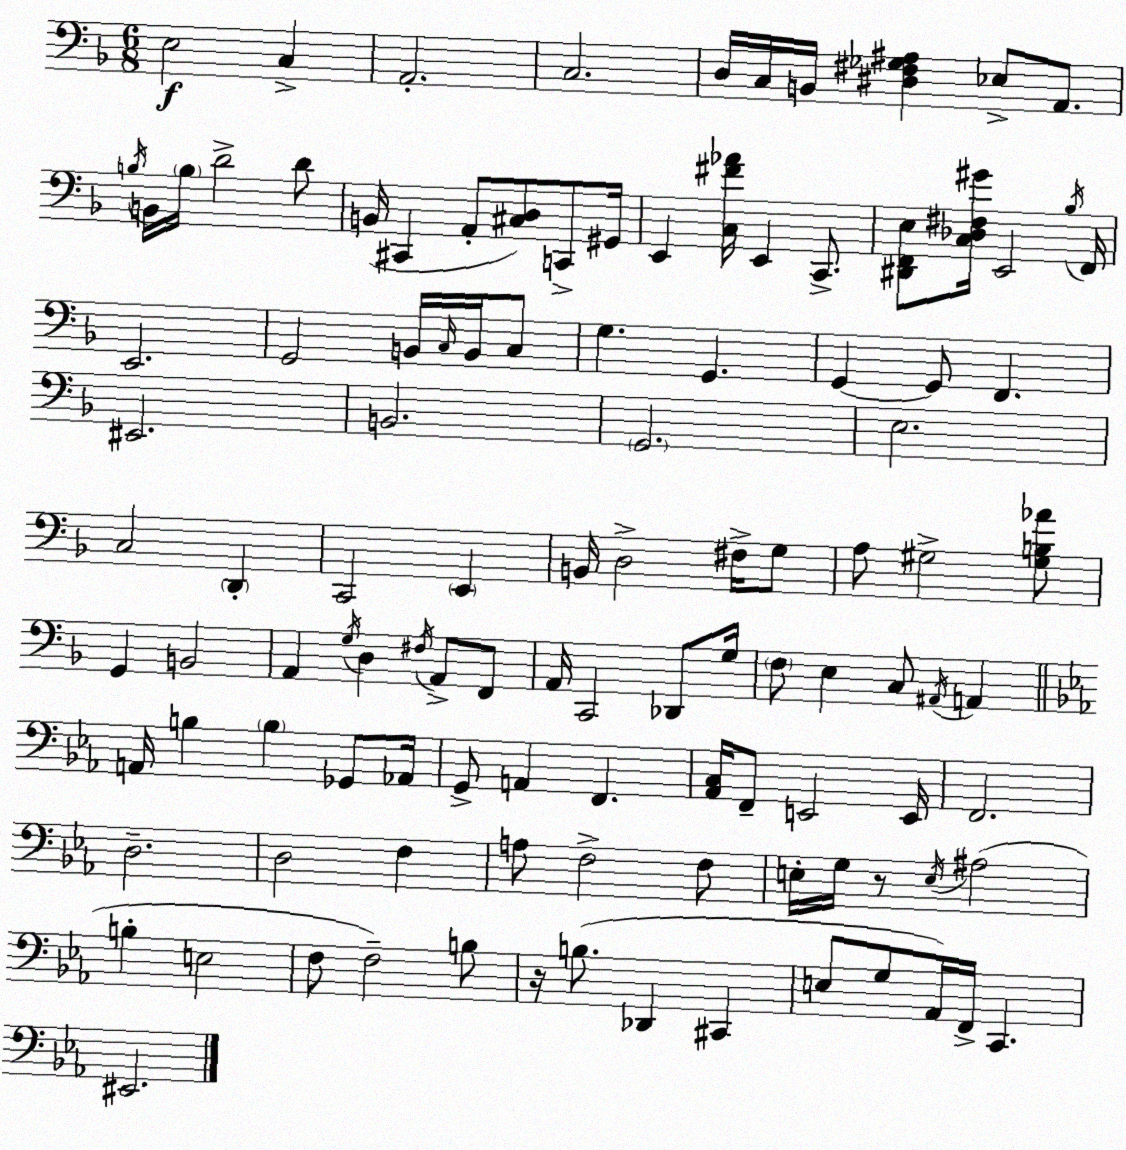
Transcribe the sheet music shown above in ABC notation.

X:1
T:
M:6/8
L:1/8
K:Dm clef=bass
!f!E,4 !accent!C,2 | .A,,6 | C,6 | D,/2 C,/2 =B,,/2 [^D,^F,_G,^A,]2 !accent!_E, =A,,3/2 |
{/=B,/2} =B,,/2 =B,/2 !accent!D4 D | (=B,,/2 ^C,,2 .A,, [^C,D,]) !accent!=C,, ^G,,/2 | E,,2 [C,^F_A]/2 E,,2 !accent!C,,3/2 | [^D,,F,,E,] [C,_D,^F,^G]/2 E,,4 {/B,/2} =F,,/2 |
E,,6 | G,,4 =B,,/2 {C,/2} =B,,/2 C, | G,3 G,,3 | G,,2- G,, F,,3 |
^E,,6 | =B,,6 | G,,6 | E,6 |
C,4 .D,,2 | C,,4 E,,2 | =B,,/2 !accent!D,4 !accent!^F,/2 G, | A, !accent!^G,4 [^G,=B,_A] |
G,,2 =B,,4 | A,,2 {/G,/2} D,2 {/^F,/2} !accent!A,, =F,, | A,,/2 C,,4 _D,, G,/2 | F, E,2 C, {/^A,,/2} =A,,2 ||
K:Eb clef=bass
=A,,/2 =B,2 =B,2 _G,, _A,,/2 | !accent!G,, =A,,2 F,,3 | [A,,C,]/2 !tenuto!F,, =E,,4 =E,,/2 | F,,6 |
!tenuto!D,6 | D,4 F,2 | =A, !accent!F,4 F, | .=E,/2 G,/2 z {/=E,/2} (^A,4 |
.=B,2 =E,4 | F, !tenuto!F,4) =B, | z/2 (=B,3/2 _D,,2 ^C,,2 | =E, G, A,,/2) !accent!F,,/2 C,,3 |
^E,,6 |]